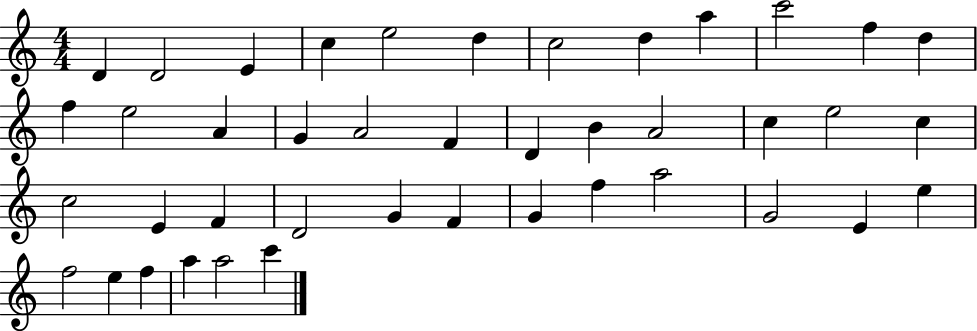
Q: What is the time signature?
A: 4/4